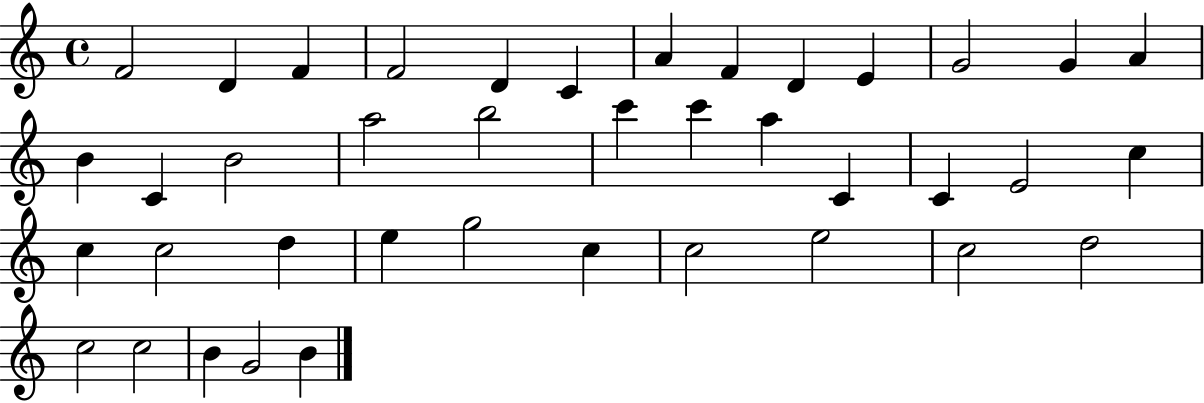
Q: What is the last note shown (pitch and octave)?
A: B4